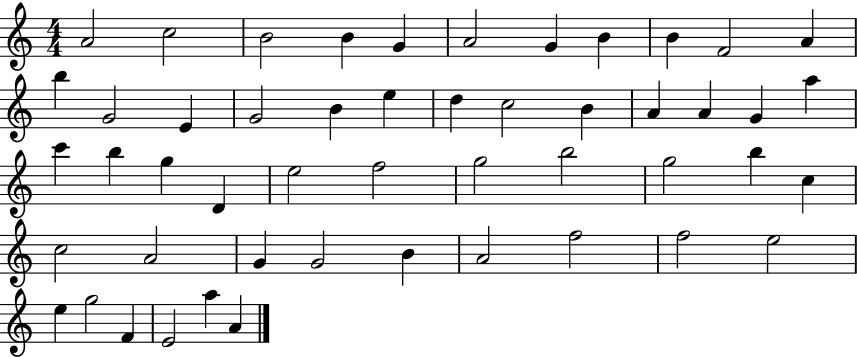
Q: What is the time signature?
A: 4/4